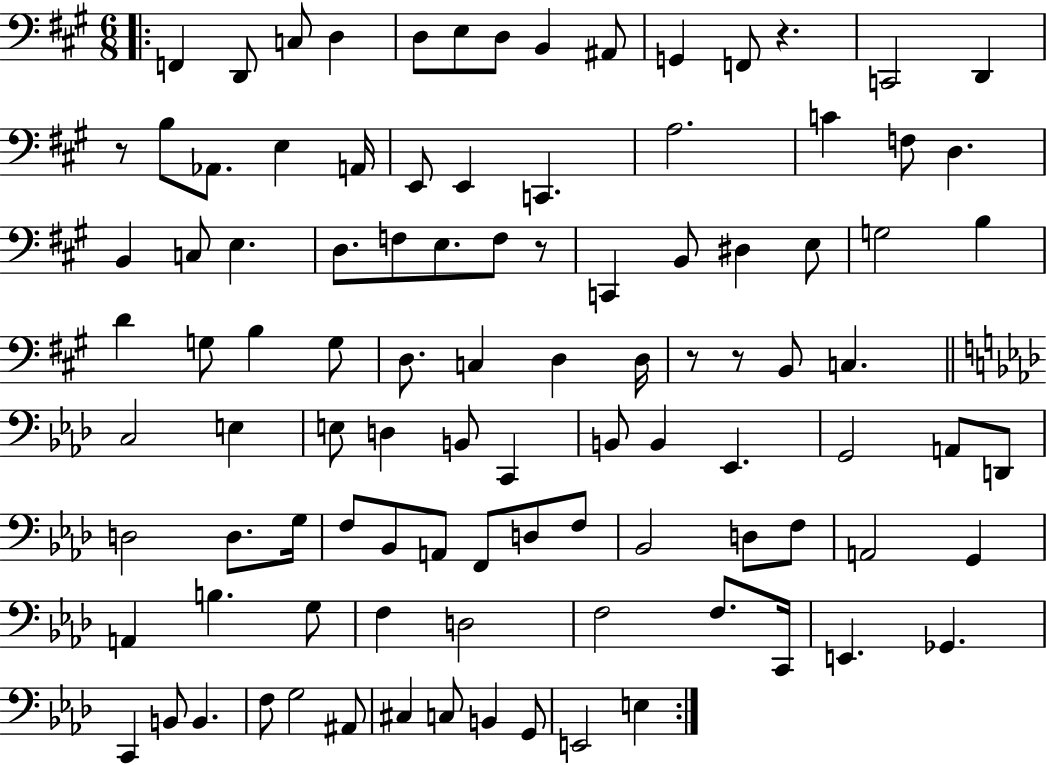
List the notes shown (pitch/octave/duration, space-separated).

F2/q D2/e C3/e D3/q D3/e E3/e D3/e B2/q A#2/e G2/q F2/e R/q. C2/h D2/q R/e B3/e Ab2/e. E3/q A2/s E2/e E2/q C2/q. A3/h. C4/q F3/e D3/q. B2/q C3/e E3/q. D3/e. F3/e E3/e. F3/e R/e C2/q B2/e D#3/q E3/e G3/h B3/q D4/q G3/e B3/q G3/e D3/e. C3/q D3/q D3/s R/e R/e B2/e C3/q. C3/h E3/q E3/e D3/q B2/e C2/q B2/e B2/q Eb2/q. G2/h A2/e D2/e D3/h D3/e. G3/s F3/e Bb2/e A2/e F2/e D3/e F3/e Bb2/h D3/e F3/e A2/h G2/q A2/q B3/q. G3/e F3/q D3/h F3/h F3/e. C2/s E2/q. Gb2/q. C2/q B2/e B2/q. F3/e G3/h A#2/e C#3/q C3/e B2/q G2/e E2/h E3/q